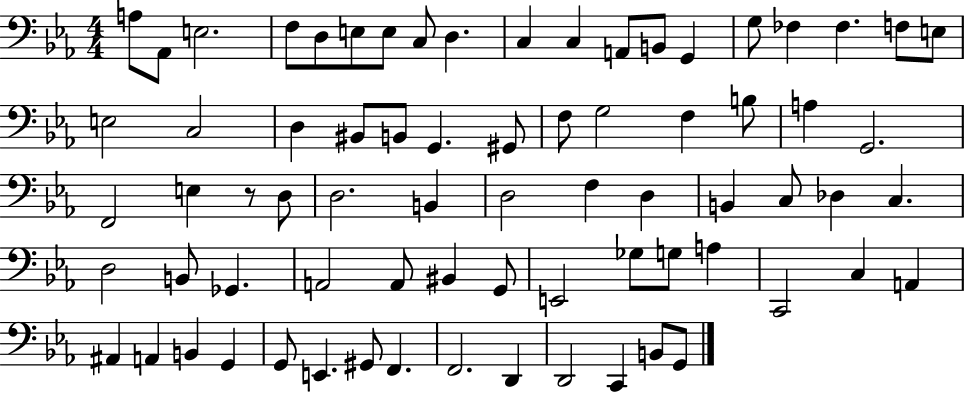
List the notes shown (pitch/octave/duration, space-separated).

A3/e Ab2/e E3/h. F3/e D3/e E3/e E3/e C3/e D3/q. C3/q C3/q A2/e B2/e G2/q G3/e Fb3/q Fb3/q. F3/e E3/e E3/h C3/h D3/q B#2/e B2/e G2/q. G#2/e F3/e G3/h F3/q B3/e A3/q G2/h. F2/h E3/q R/e D3/e D3/h. B2/q D3/h F3/q D3/q B2/q C3/e Db3/q C3/q. D3/h B2/e Gb2/q. A2/h A2/e B#2/q G2/e E2/h Gb3/e G3/e A3/q C2/h C3/q A2/q A#2/q A2/q B2/q G2/q G2/e E2/q. G#2/e F2/q. F2/h. D2/q D2/h C2/q B2/e G2/e